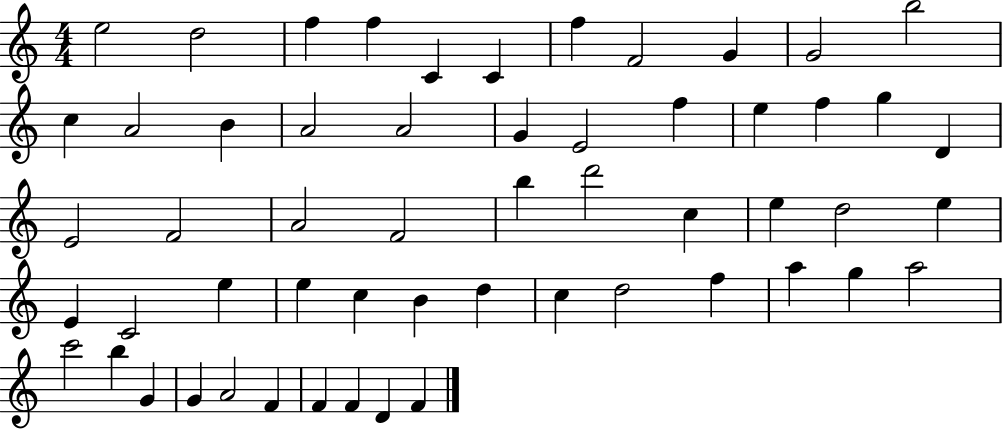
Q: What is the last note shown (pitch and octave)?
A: F4